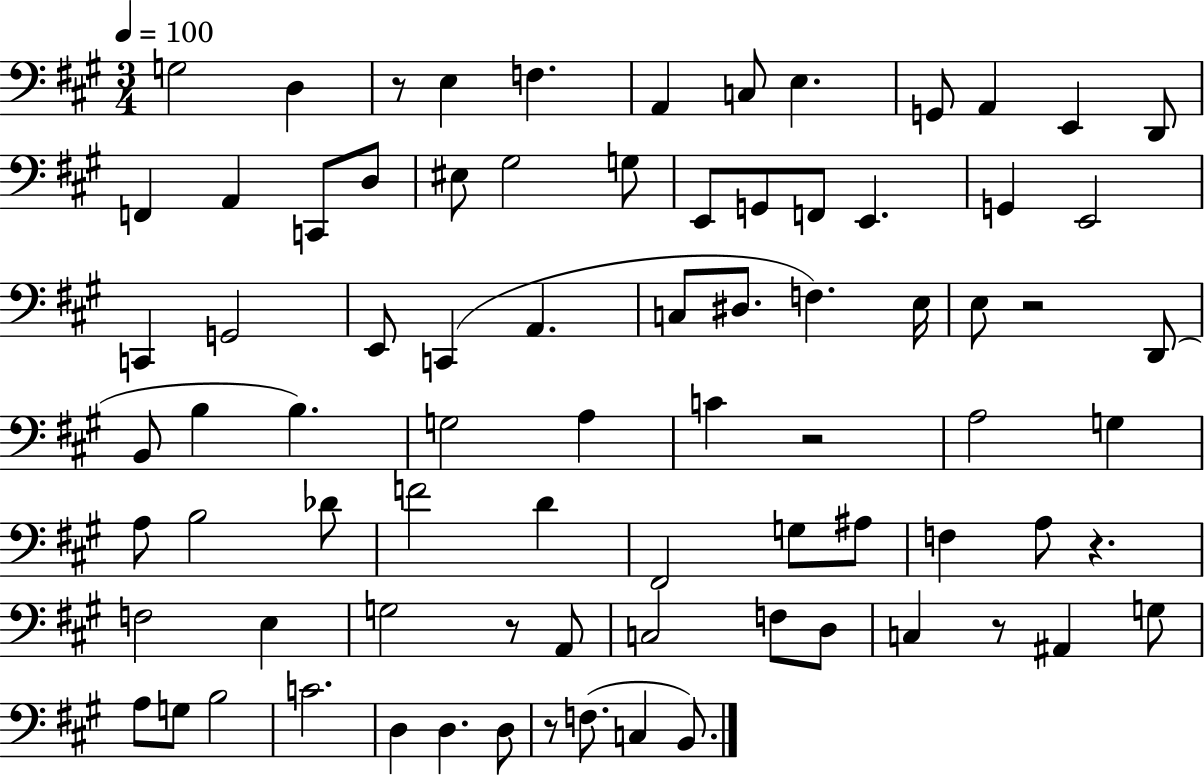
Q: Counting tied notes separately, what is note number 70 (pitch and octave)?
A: D3